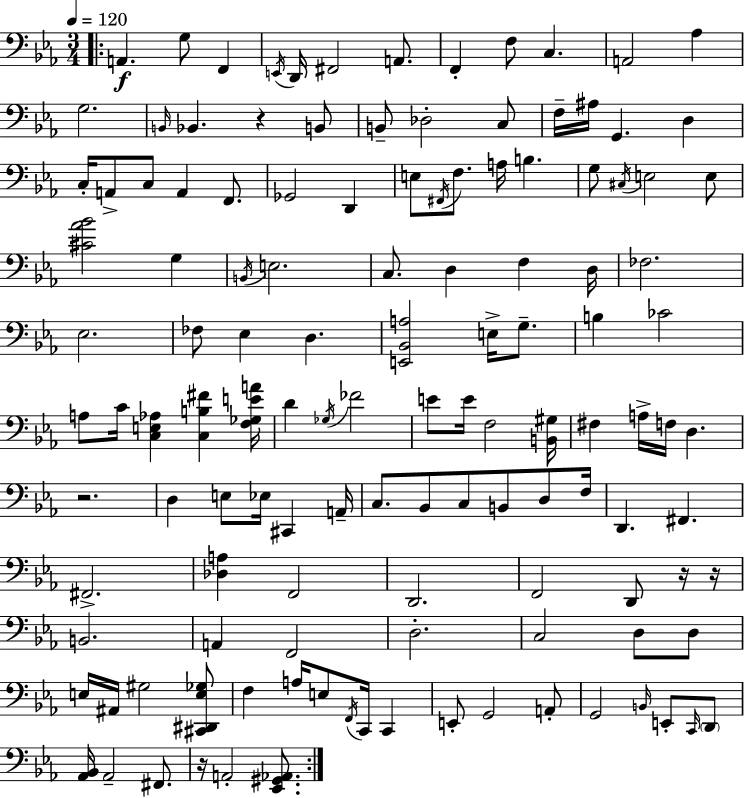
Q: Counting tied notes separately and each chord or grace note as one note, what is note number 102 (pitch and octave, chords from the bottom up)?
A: G#3